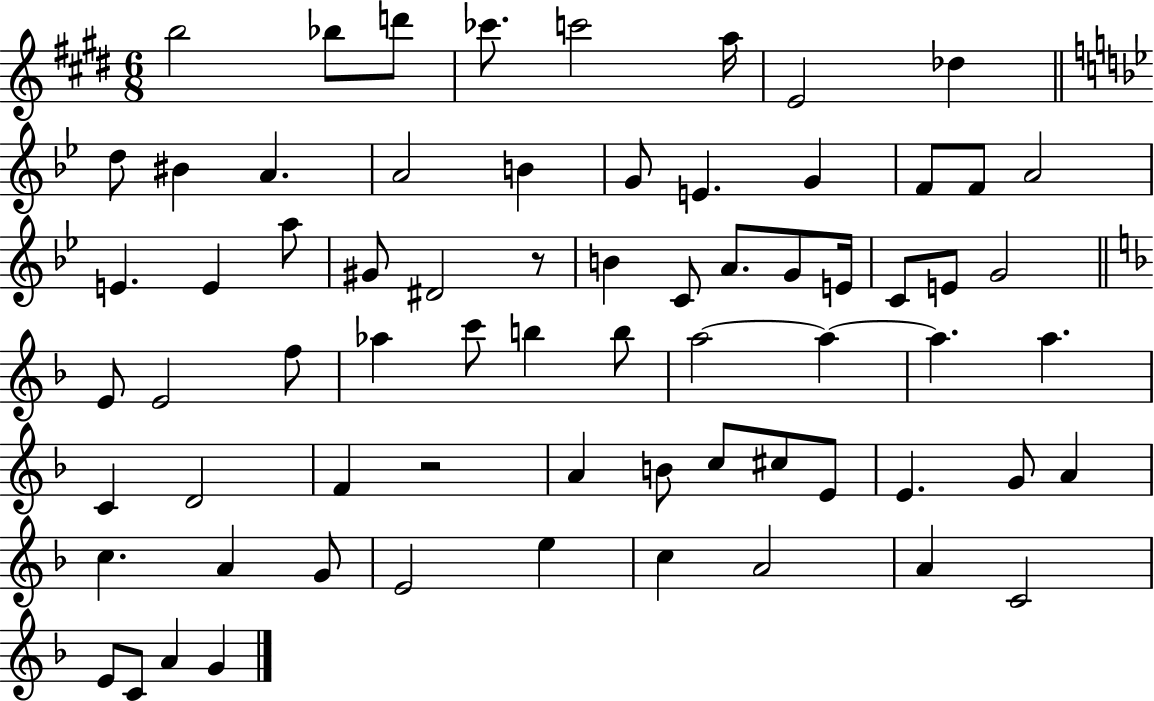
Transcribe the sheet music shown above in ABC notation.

X:1
T:
M:6/8
L:1/8
K:E
b4 _b =d' | _c'3/2 =c'4 a/2 | E4 _d2 ||
K:Gm
d ^B2 A3 | A4 =B2 | G =E3 G2 | F F A4 |
=E3 =E2 a | ^G ^D4 z | =B2 C A3/2 G =E/2 | C =E G4 ||
K:F
E E4 f | _a2 c' =b2 =b | a4- a2- | a3 a3 |
C2 D4 | F2 z4 | A2 =B c ^c E | E3 G A2 |
c3 A2 G | E4 e2 | c2 A4 | A2 C4 |
E C A2 G2 |]